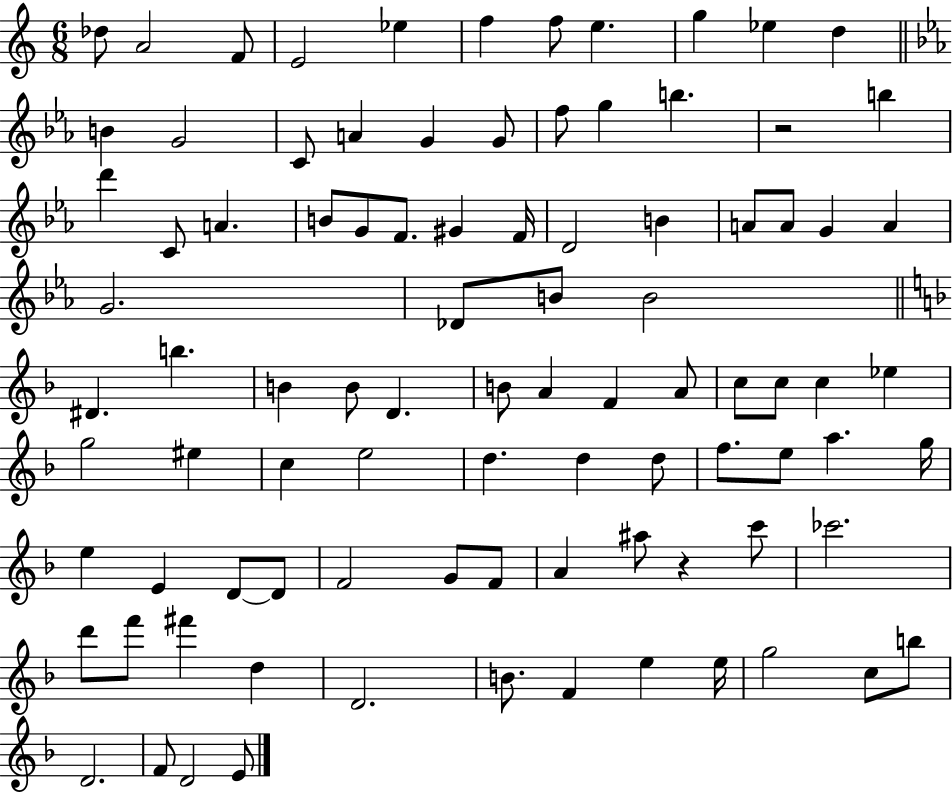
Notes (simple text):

Db5/e A4/h F4/e E4/h Eb5/q F5/q F5/e E5/q. G5/q Eb5/q D5/q B4/q G4/h C4/e A4/q G4/q G4/e F5/e G5/q B5/q. R/h B5/q D6/q C4/e A4/q. B4/e G4/e F4/e. G#4/q F4/s D4/h B4/q A4/e A4/e G4/q A4/q G4/h. Db4/e B4/e B4/h D#4/q. B5/q. B4/q B4/e D4/q. B4/e A4/q F4/q A4/e C5/e C5/e C5/q Eb5/q G5/h E#5/q C5/q E5/h D5/q. D5/q D5/e F5/e. E5/e A5/q. G5/s E5/q E4/q D4/e D4/e F4/h G4/e F4/e A4/q A#5/e R/q C6/e Cb6/h. D6/e F6/e F#6/q D5/q D4/h. B4/e. F4/q E5/q E5/s G5/h C5/e B5/e D4/h. F4/e D4/h E4/e